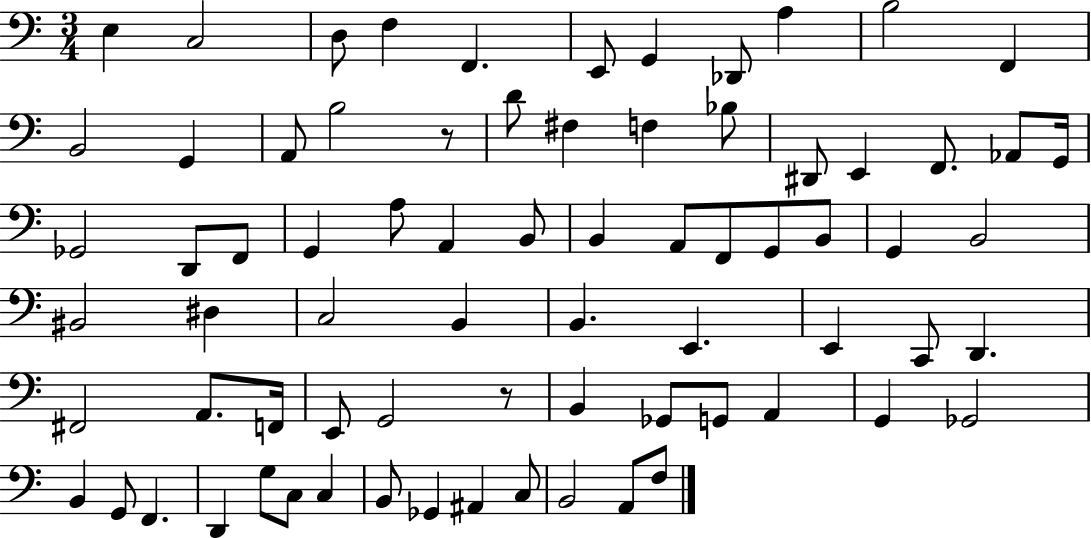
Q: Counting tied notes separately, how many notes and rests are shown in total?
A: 74